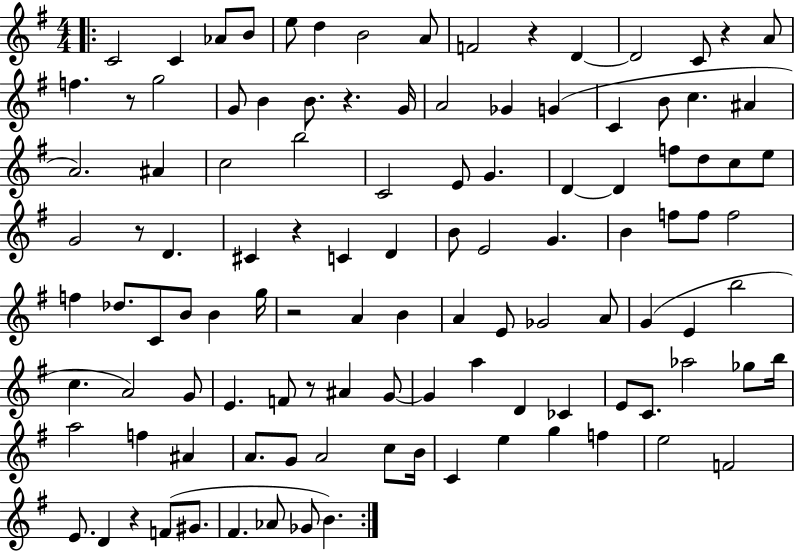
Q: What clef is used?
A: treble